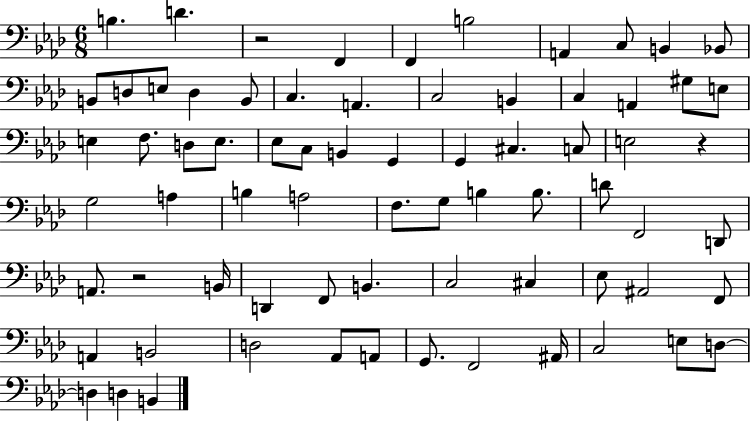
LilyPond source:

{
  \clef bass
  \numericTimeSignature
  \time 6/8
  \key aes \major
  b4. d'4. | r2 f,4 | f,4 b2 | a,4 c8 b,4 bes,8 | \break b,8 d8 e8 d4 b,8 | c4. a,4. | c2 b,4 | c4 a,4 gis8 e8 | \break e4 f8. d8 e8. | ees8 c8 b,4 g,4 | g,4 cis4. c8 | e2 r4 | \break g2 a4 | b4 a2 | f8. g8 b4 b8. | d'8 f,2 d,8 | \break a,8. r2 b,16 | d,4 f,8 b,4. | c2 cis4 | ees8 ais,2 f,8 | \break a,4 b,2 | d2 aes,8 a,8 | g,8. f,2 ais,16 | c2 e8 d8~ | \break d4 d4 b,4 | \bar "|."
}